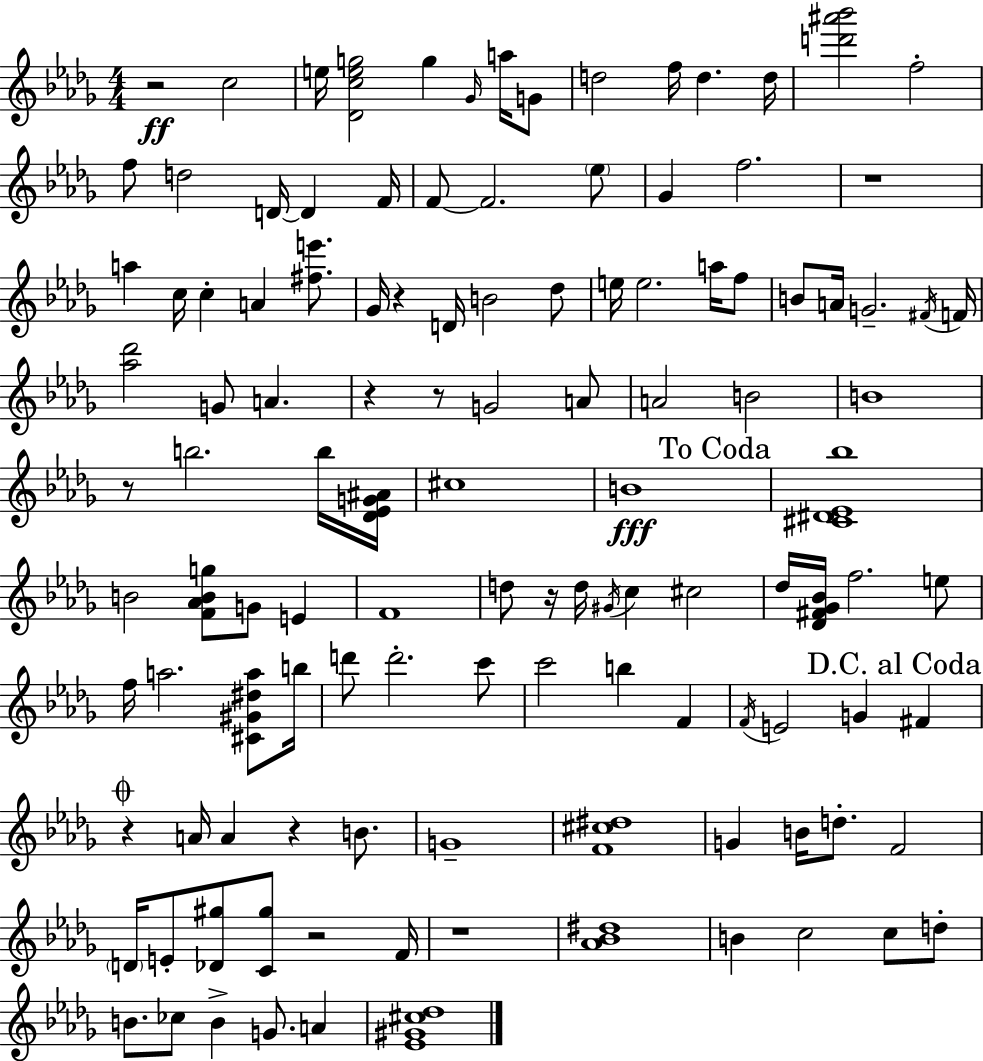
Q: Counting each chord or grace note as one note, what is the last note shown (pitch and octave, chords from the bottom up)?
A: [Eb4,G#4,C#5,Db5]